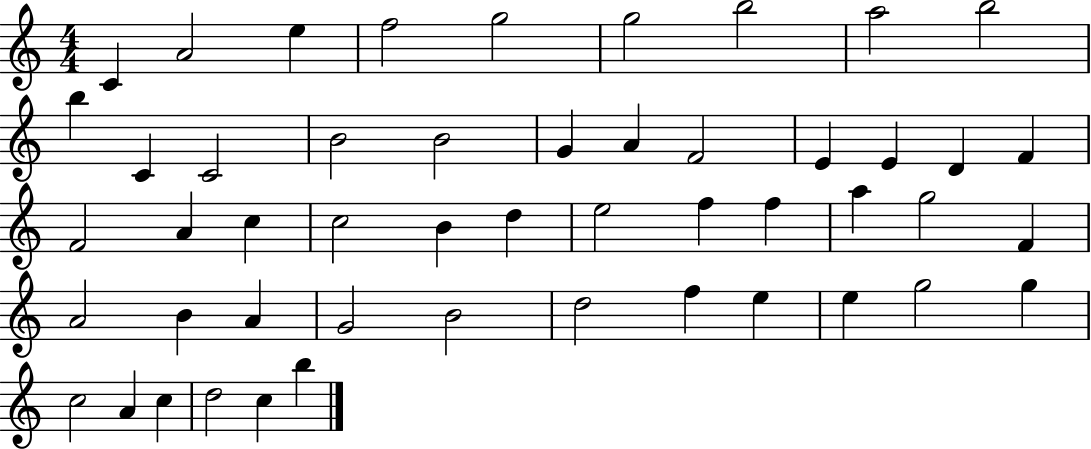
C4/q A4/h E5/q F5/h G5/h G5/h B5/h A5/h B5/h B5/q C4/q C4/h B4/h B4/h G4/q A4/q F4/h E4/q E4/q D4/q F4/q F4/h A4/q C5/q C5/h B4/q D5/q E5/h F5/q F5/q A5/q G5/h F4/q A4/h B4/q A4/q G4/h B4/h D5/h F5/q E5/q E5/q G5/h G5/q C5/h A4/q C5/q D5/h C5/q B5/q